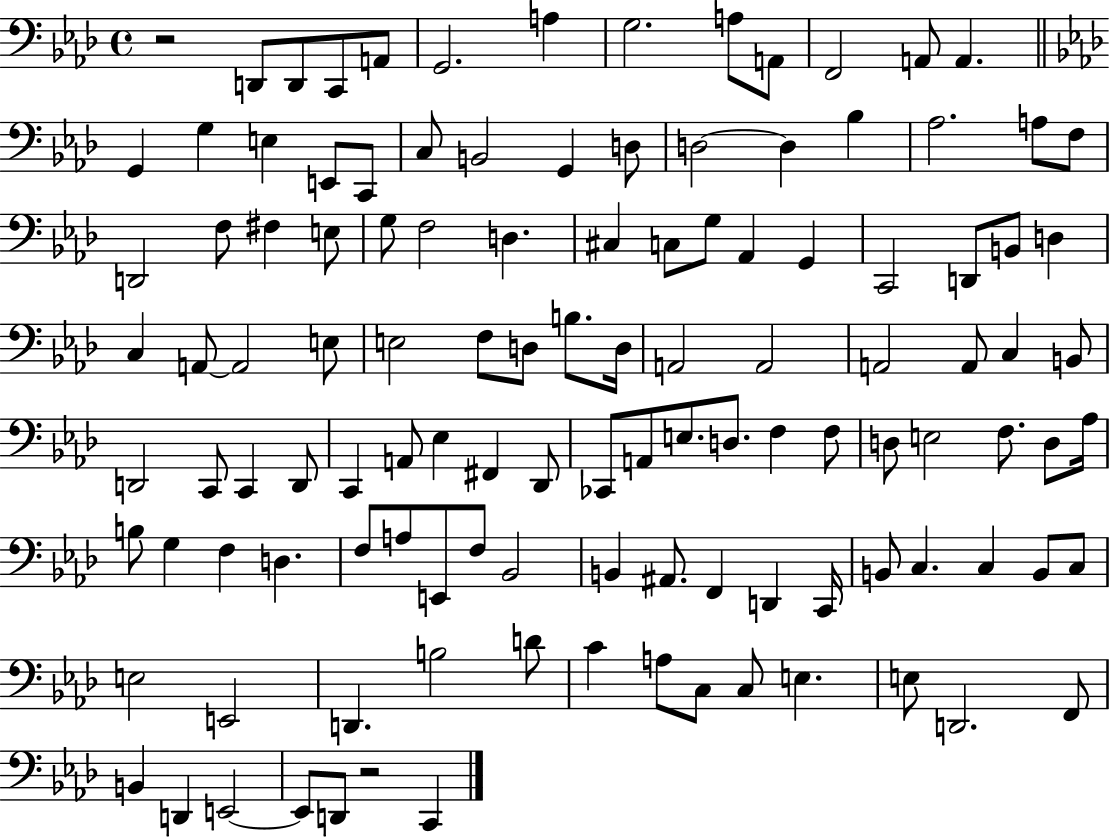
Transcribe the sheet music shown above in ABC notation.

X:1
T:
M:C
L:1/8
K:Ab clef=bass
z4 =D,, =D,, C,, =A,, | G,,6 =A,2 | G,6 =A, =A,, | F,,4 =A,, =A,,3 ||
K:Ab clef=bass
G,,2 G,2 =E,2 =E,, C,, | C, =B,,4 G,,2 =D, | =D,4- =D,2 B,2 | A,6 =A, F, |
=D,,4 F, ^F,2 =E, | G, F,4 =D,3 | ^C,2 =C, G, A,,2 G,,2 | C,,4 =D,, =B,, =D,2 |
C,2 =A,,- =A,,4 =E, | =E,4 F, =D, =B,3/2 =D,/2 | =A,,4 =A,,4 | =A,,4 =A,, C,2 =B,, |
=D,,4 C,, C,,2 =D,, | C,,2 =A,, E,2 ^F,,2 D,, | _C,, =A,, =E,3/2 =D,3/2 F,2 F, | =D, =E,4 F,3/2 =D, A,/2 |
=B, G,2 F,2 =D,3 | F, =A, =E,, F, B,,4 | =B,,2 ^A,,3/2 F,,2 =D,,2 C,,/2 | =B,, C,3 C,2 =B,, C, |
=E,4 =E,,4 | =D,,3 =B,4 =D | C2 =A, C, C, =E,3 | =E, =D,,6 F,, |
=B,,2 =D,,2 =E,,4- | =E,, =D,, z4 C,,2 |]